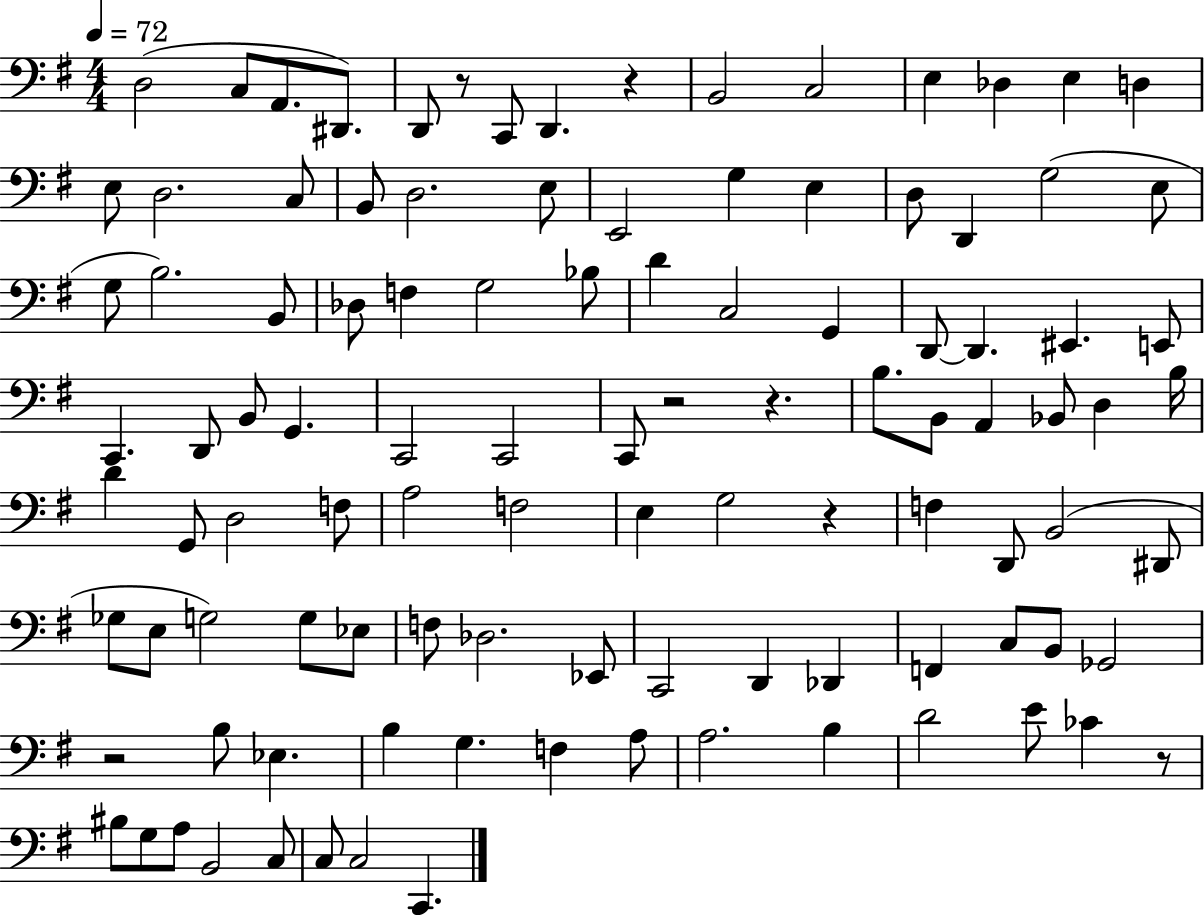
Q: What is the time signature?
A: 4/4